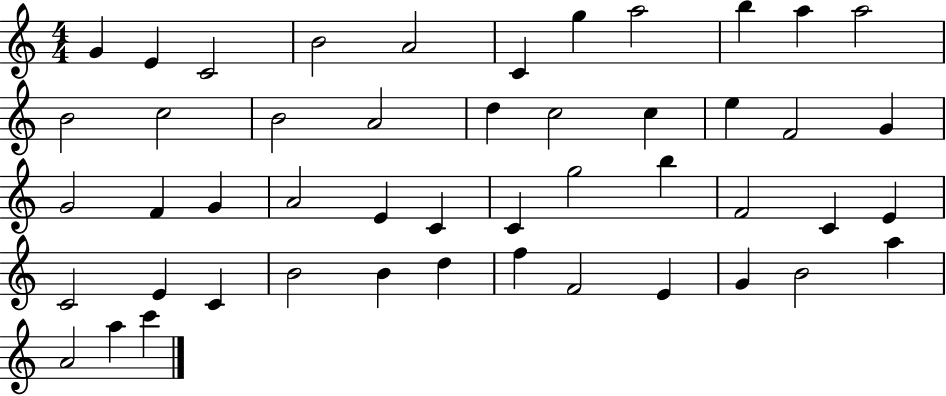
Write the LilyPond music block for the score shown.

{
  \clef treble
  \numericTimeSignature
  \time 4/4
  \key c \major
  g'4 e'4 c'2 | b'2 a'2 | c'4 g''4 a''2 | b''4 a''4 a''2 | \break b'2 c''2 | b'2 a'2 | d''4 c''2 c''4 | e''4 f'2 g'4 | \break g'2 f'4 g'4 | a'2 e'4 c'4 | c'4 g''2 b''4 | f'2 c'4 e'4 | \break c'2 e'4 c'4 | b'2 b'4 d''4 | f''4 f'2 e'4 | g'4 b'2 a''4 | \break a'2 a''4 c'''4 | \bar "|."
}